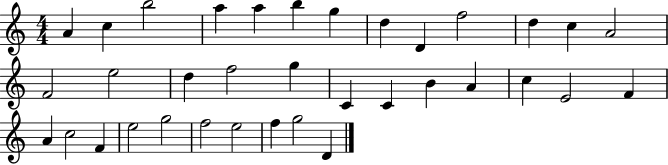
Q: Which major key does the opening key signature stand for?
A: C major